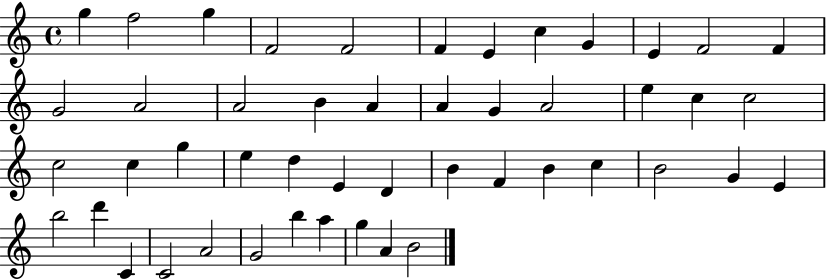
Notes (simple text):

G5/q F5/h G5/q F4/h F4/h F4/q E4/q C5/q G4/q E4/q F4/h F4/q G4/h A4/h A4/h B4/q A4/q A4/q G4/q A4/h E5/q C5/q C5/h C5/h C5/q G5/q E5/q D5/q E4/q D4/q B4/q F4/q B4/q C5/q B4/h G4/q E4/q B5/h D6/q C4/q C4/h A4/h G4/h B5/q A5/q G5/q A4/q B4/h